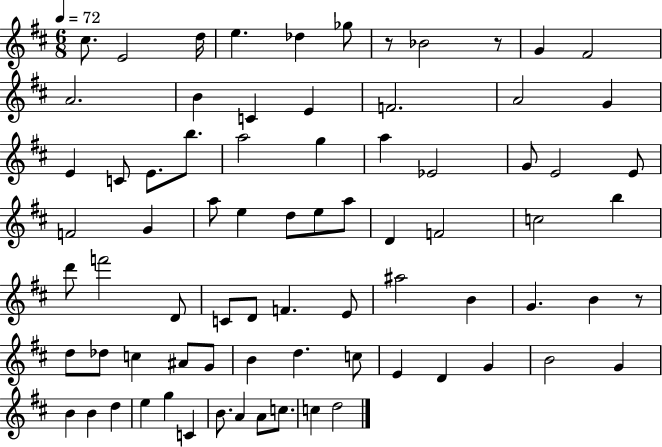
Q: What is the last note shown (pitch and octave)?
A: D5